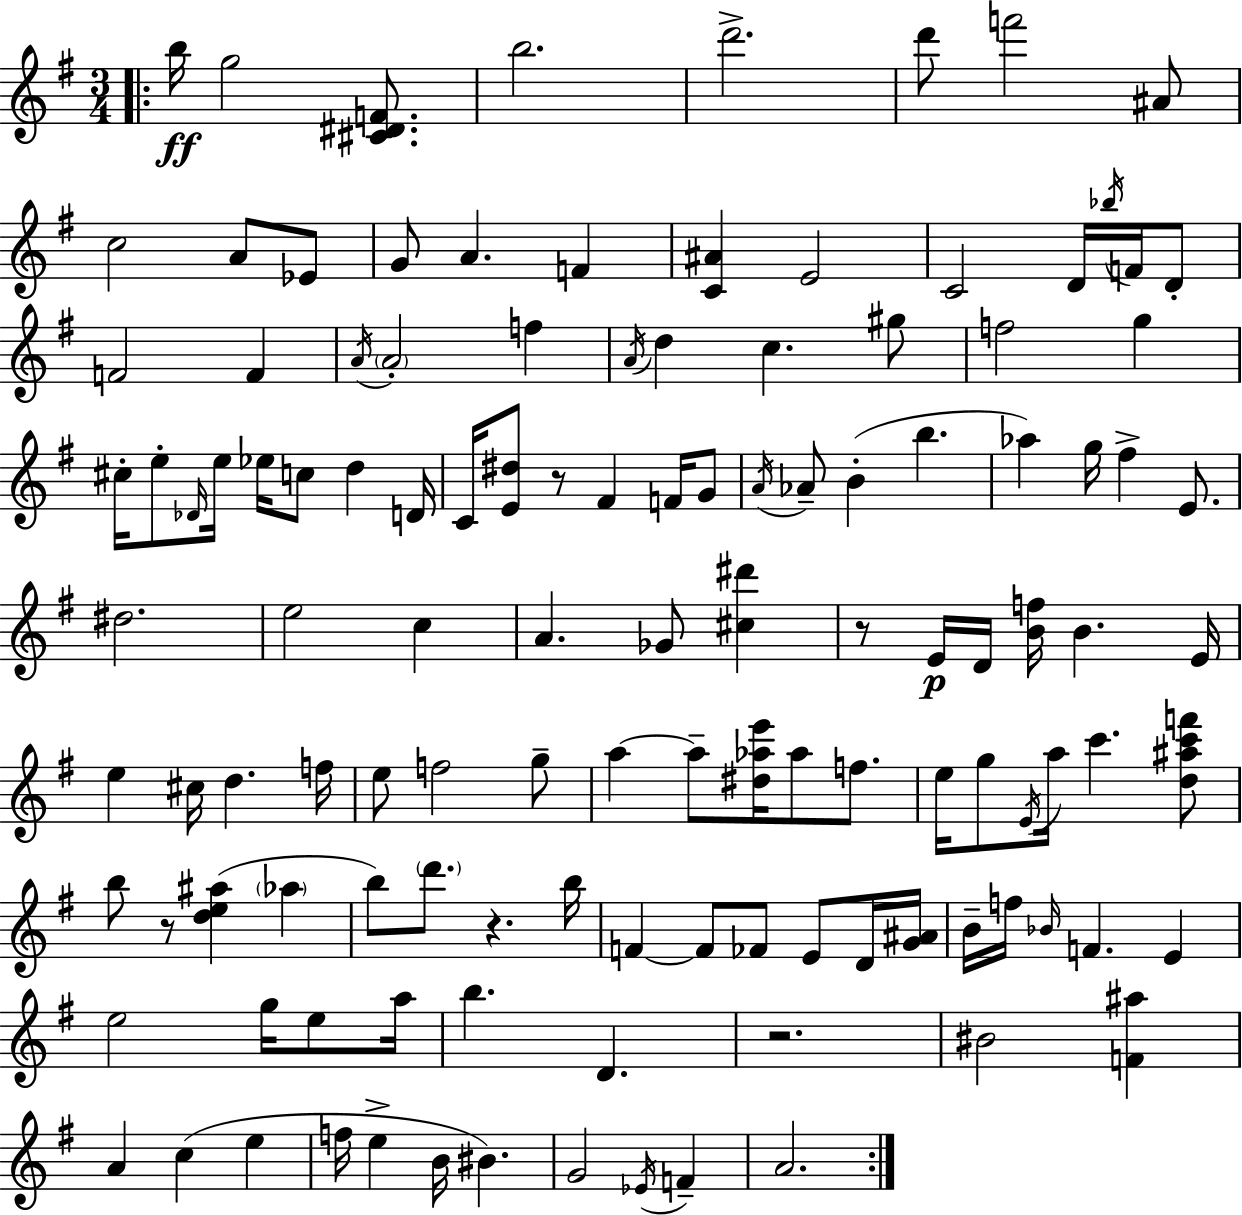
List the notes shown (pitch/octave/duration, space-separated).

B5/s G5/h [C#4,D#4,F4]/e. B5/h. D6/h. D6/e F6/h A#4/e C5/h A4/e Eb4/e G4/e A4/q. F4/q [C4,A#4]/q E4/h C4/h D4/s {Bb5/s} F4/s D4/e F4/h F4/q {A4/s} A4/h F5/q {A4/s} D5/q C5/q. G#5/e F5/h G5/q C#5/s E5/e {Db4/s} E5/s Eb5/s C5/e D5/q D4/s C4/s [E4,D#5]/e R/e F#4/q F4/s G4/e {A4/s} Ab4/e B4/q B5/q. Ab5/q G5/s F#5/q E4/e. D#5/h. E5/h C5/q A4/q. Gb4/e [C#5,D#6]/q R/e E4/s D4/s [B4,F5]/s B4/q. E4/s E5/q C#5/s D5/q. F5/s E5/e F5/h G5/e A5/q A5/e [D#5,Ab5,E6]/s Ab5/e F5/e. E5/s G5/e {E4/s} A5/s C6/q. [D5,A#5,C6,F6]/e B5/e R/e [D5,E5,A#5]/q Ab5/q B5/e D6/e. R/q. B5/s F4/q F4/e Fb4/e E4/e D4/s [G4,A#4]/s B4/s F5/s {Bb4/s} F4/q. E4/q E5/h G5/s E5/e A5/s B5/q. D4/q. R/h. B#4/h [F4,A#5]/q A4/q C5/q E5/q F5/s E5/q B4/s B#4/q. G4/h {Eb4/s} F4/q A4/h.